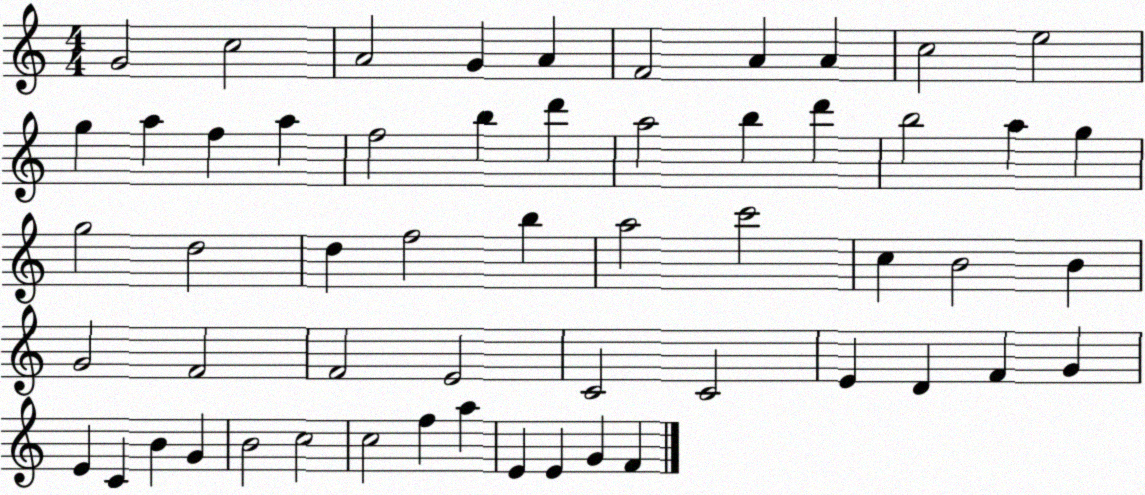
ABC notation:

X:1
T:
M:4/4
L:1/8
K:C
G4 c4 | A4 G2 A2 | F4 A2 A2 | c4 e4 |
g2 a2 f2 a2 | f4 b2 d'2 | a4 b2 d'2 | b4 a2 g2 |
g4 d4 | d2 f4 b2 | a4 c'4 | c2 B4 B2 |
G4 F4 | F4 E4 | C4 C4 | E2 D2 F2 G2 |
E2 C2 B2 G2 | B4 c4 | c4 f2 a2 | E2 E2 G2 F2 |]